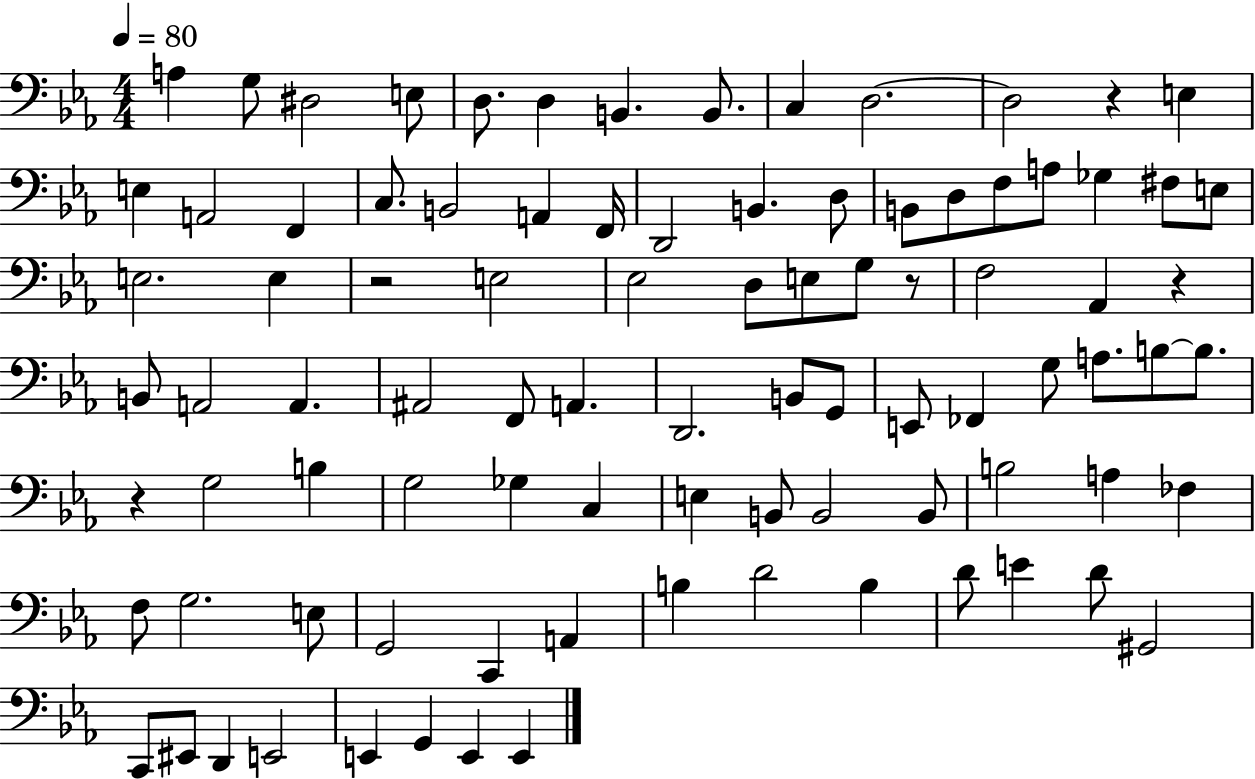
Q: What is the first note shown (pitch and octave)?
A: A3